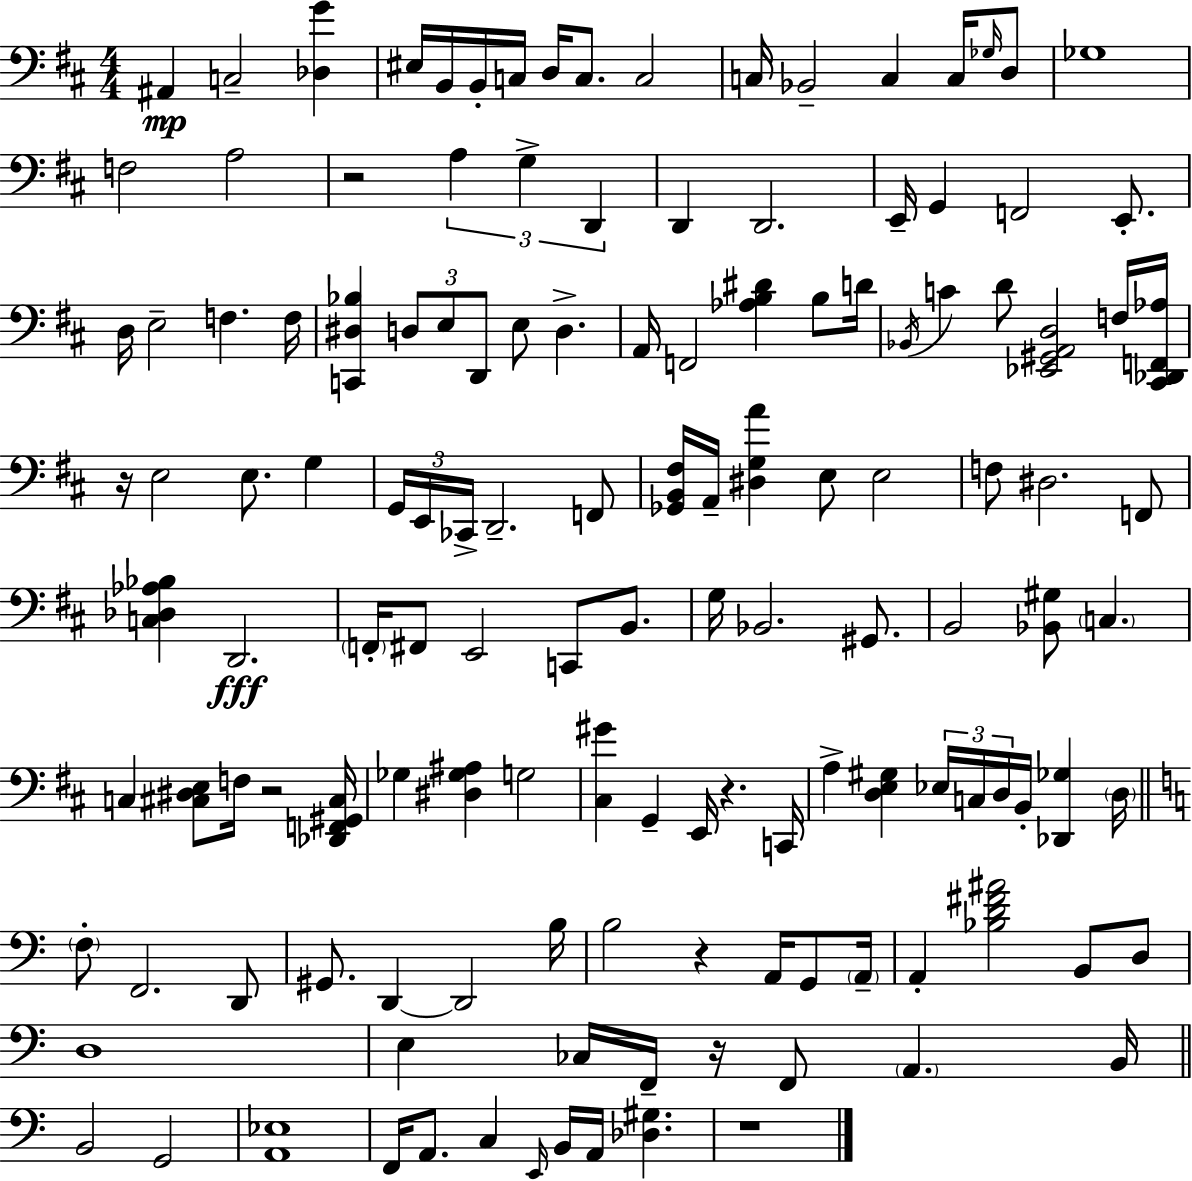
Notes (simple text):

A#2/q C3/h [Db3,G4]/q E#3/s B2/s B2/s C3/s D3/s C3/e. C3/h C3/s Bb2/h C3/q C3/s {Gb3/s} D3/e Gb3/w F3/h A3/h R/h 3(A3/q G3/q D2/q) D2/q D2/h. E2/s G2/q F2/h E2/e. D3/s E3/h F3/q. F3/s [C2,D#3,Bb3]/q 3(D3/e E3/e D2/e) E3/e D3/q. A2/s F2/h [Ab3,B3,D#4]/q B3/e D4/s {Bb2/s} C4/q D4/e [Eb2,G#2,A2,D3]/h F3/s [C#2,Db2,F2,Ab3]/s R/s E3/h E3/e. G3/q 3(G2/s E2/s Cb2/s) D2/h. F2/e [Gb2,B2,F#3]/s A2/s [D#3,G3,A4]/q E3/e E3/h F3/e D#3/h. F2/e [C3,Db3,Ab3,Bb3]/q D2/h. F2/s F#2/e E2/h C2/e B2/e. G3/s Bb2/h. G#2/e. B2/h [Bb2,G#3]/e C3/q. C3/q [C#3,D#3,E3]/e F3/s R/h [Db2,F2,G#2,C#3]/s Gb3/q [D#3,Gb3,A#3]/q G3/h [C#3,G#4]/q G2/q E2/s R/q. C2/s A3/q [D3,E3,G#3]/q 3(Eb3/s C3/s D3/s) B2/s [Db2,Gb3]/q D3/s F3/e F2/h. D2/e G#2/e. D2/q D2/h B3/s B3/h R/q A2/s G2/e A2/s A2/q [Bb3,D4,F#4,A#4]/h B2/e D3/e D3/w E3/q Cb3/s F2/s R/s F2/e A2/q. B2/s B2/h G2/h [A2,Eb3]/w F2/s A2/e. C3/q {E2/s} B2/s A2/s [Db3,G#3]/q. R/w